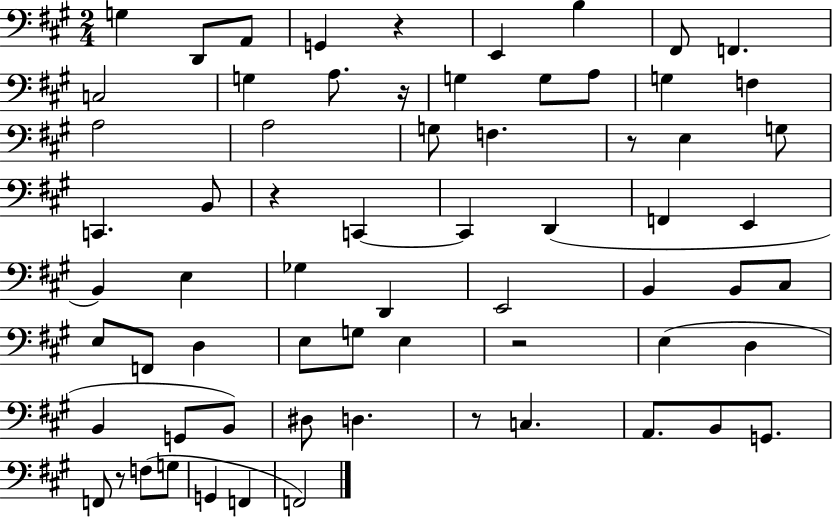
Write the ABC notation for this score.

X:1
T:
M:2/4
L:1/8
K:A clef=bass
=G,2 D,, A,, | =G,,2 z2 | E,,2 B,2 | F,, =F,,3 |
=C,4 | =G,2 A,3/2 z/2 | =G,2 =G, A, | =G,2 =F,2 |
A,4 | A,4 | =G, =F,3 | z E,2 =G, |
=C,,3 B,, | z2 =C,,2- | =C,,2 (D,,2 | =F,,2 E,,2 |
B,,2) E,2 | _G,2 D,,2 | E,,4 | B,,2 B,, C, |
E, =F,, D,2 | E, =G, E,2 | z4 | (E,2 D,2 |
B,,2 =G,, B,,) | ^D, =D,3 | z =C,3 | A,,3/2 B,, =G,,3/2 |
=F,, z (=F, =G, | =G,,2 =F,,2 | =F,,4) |]